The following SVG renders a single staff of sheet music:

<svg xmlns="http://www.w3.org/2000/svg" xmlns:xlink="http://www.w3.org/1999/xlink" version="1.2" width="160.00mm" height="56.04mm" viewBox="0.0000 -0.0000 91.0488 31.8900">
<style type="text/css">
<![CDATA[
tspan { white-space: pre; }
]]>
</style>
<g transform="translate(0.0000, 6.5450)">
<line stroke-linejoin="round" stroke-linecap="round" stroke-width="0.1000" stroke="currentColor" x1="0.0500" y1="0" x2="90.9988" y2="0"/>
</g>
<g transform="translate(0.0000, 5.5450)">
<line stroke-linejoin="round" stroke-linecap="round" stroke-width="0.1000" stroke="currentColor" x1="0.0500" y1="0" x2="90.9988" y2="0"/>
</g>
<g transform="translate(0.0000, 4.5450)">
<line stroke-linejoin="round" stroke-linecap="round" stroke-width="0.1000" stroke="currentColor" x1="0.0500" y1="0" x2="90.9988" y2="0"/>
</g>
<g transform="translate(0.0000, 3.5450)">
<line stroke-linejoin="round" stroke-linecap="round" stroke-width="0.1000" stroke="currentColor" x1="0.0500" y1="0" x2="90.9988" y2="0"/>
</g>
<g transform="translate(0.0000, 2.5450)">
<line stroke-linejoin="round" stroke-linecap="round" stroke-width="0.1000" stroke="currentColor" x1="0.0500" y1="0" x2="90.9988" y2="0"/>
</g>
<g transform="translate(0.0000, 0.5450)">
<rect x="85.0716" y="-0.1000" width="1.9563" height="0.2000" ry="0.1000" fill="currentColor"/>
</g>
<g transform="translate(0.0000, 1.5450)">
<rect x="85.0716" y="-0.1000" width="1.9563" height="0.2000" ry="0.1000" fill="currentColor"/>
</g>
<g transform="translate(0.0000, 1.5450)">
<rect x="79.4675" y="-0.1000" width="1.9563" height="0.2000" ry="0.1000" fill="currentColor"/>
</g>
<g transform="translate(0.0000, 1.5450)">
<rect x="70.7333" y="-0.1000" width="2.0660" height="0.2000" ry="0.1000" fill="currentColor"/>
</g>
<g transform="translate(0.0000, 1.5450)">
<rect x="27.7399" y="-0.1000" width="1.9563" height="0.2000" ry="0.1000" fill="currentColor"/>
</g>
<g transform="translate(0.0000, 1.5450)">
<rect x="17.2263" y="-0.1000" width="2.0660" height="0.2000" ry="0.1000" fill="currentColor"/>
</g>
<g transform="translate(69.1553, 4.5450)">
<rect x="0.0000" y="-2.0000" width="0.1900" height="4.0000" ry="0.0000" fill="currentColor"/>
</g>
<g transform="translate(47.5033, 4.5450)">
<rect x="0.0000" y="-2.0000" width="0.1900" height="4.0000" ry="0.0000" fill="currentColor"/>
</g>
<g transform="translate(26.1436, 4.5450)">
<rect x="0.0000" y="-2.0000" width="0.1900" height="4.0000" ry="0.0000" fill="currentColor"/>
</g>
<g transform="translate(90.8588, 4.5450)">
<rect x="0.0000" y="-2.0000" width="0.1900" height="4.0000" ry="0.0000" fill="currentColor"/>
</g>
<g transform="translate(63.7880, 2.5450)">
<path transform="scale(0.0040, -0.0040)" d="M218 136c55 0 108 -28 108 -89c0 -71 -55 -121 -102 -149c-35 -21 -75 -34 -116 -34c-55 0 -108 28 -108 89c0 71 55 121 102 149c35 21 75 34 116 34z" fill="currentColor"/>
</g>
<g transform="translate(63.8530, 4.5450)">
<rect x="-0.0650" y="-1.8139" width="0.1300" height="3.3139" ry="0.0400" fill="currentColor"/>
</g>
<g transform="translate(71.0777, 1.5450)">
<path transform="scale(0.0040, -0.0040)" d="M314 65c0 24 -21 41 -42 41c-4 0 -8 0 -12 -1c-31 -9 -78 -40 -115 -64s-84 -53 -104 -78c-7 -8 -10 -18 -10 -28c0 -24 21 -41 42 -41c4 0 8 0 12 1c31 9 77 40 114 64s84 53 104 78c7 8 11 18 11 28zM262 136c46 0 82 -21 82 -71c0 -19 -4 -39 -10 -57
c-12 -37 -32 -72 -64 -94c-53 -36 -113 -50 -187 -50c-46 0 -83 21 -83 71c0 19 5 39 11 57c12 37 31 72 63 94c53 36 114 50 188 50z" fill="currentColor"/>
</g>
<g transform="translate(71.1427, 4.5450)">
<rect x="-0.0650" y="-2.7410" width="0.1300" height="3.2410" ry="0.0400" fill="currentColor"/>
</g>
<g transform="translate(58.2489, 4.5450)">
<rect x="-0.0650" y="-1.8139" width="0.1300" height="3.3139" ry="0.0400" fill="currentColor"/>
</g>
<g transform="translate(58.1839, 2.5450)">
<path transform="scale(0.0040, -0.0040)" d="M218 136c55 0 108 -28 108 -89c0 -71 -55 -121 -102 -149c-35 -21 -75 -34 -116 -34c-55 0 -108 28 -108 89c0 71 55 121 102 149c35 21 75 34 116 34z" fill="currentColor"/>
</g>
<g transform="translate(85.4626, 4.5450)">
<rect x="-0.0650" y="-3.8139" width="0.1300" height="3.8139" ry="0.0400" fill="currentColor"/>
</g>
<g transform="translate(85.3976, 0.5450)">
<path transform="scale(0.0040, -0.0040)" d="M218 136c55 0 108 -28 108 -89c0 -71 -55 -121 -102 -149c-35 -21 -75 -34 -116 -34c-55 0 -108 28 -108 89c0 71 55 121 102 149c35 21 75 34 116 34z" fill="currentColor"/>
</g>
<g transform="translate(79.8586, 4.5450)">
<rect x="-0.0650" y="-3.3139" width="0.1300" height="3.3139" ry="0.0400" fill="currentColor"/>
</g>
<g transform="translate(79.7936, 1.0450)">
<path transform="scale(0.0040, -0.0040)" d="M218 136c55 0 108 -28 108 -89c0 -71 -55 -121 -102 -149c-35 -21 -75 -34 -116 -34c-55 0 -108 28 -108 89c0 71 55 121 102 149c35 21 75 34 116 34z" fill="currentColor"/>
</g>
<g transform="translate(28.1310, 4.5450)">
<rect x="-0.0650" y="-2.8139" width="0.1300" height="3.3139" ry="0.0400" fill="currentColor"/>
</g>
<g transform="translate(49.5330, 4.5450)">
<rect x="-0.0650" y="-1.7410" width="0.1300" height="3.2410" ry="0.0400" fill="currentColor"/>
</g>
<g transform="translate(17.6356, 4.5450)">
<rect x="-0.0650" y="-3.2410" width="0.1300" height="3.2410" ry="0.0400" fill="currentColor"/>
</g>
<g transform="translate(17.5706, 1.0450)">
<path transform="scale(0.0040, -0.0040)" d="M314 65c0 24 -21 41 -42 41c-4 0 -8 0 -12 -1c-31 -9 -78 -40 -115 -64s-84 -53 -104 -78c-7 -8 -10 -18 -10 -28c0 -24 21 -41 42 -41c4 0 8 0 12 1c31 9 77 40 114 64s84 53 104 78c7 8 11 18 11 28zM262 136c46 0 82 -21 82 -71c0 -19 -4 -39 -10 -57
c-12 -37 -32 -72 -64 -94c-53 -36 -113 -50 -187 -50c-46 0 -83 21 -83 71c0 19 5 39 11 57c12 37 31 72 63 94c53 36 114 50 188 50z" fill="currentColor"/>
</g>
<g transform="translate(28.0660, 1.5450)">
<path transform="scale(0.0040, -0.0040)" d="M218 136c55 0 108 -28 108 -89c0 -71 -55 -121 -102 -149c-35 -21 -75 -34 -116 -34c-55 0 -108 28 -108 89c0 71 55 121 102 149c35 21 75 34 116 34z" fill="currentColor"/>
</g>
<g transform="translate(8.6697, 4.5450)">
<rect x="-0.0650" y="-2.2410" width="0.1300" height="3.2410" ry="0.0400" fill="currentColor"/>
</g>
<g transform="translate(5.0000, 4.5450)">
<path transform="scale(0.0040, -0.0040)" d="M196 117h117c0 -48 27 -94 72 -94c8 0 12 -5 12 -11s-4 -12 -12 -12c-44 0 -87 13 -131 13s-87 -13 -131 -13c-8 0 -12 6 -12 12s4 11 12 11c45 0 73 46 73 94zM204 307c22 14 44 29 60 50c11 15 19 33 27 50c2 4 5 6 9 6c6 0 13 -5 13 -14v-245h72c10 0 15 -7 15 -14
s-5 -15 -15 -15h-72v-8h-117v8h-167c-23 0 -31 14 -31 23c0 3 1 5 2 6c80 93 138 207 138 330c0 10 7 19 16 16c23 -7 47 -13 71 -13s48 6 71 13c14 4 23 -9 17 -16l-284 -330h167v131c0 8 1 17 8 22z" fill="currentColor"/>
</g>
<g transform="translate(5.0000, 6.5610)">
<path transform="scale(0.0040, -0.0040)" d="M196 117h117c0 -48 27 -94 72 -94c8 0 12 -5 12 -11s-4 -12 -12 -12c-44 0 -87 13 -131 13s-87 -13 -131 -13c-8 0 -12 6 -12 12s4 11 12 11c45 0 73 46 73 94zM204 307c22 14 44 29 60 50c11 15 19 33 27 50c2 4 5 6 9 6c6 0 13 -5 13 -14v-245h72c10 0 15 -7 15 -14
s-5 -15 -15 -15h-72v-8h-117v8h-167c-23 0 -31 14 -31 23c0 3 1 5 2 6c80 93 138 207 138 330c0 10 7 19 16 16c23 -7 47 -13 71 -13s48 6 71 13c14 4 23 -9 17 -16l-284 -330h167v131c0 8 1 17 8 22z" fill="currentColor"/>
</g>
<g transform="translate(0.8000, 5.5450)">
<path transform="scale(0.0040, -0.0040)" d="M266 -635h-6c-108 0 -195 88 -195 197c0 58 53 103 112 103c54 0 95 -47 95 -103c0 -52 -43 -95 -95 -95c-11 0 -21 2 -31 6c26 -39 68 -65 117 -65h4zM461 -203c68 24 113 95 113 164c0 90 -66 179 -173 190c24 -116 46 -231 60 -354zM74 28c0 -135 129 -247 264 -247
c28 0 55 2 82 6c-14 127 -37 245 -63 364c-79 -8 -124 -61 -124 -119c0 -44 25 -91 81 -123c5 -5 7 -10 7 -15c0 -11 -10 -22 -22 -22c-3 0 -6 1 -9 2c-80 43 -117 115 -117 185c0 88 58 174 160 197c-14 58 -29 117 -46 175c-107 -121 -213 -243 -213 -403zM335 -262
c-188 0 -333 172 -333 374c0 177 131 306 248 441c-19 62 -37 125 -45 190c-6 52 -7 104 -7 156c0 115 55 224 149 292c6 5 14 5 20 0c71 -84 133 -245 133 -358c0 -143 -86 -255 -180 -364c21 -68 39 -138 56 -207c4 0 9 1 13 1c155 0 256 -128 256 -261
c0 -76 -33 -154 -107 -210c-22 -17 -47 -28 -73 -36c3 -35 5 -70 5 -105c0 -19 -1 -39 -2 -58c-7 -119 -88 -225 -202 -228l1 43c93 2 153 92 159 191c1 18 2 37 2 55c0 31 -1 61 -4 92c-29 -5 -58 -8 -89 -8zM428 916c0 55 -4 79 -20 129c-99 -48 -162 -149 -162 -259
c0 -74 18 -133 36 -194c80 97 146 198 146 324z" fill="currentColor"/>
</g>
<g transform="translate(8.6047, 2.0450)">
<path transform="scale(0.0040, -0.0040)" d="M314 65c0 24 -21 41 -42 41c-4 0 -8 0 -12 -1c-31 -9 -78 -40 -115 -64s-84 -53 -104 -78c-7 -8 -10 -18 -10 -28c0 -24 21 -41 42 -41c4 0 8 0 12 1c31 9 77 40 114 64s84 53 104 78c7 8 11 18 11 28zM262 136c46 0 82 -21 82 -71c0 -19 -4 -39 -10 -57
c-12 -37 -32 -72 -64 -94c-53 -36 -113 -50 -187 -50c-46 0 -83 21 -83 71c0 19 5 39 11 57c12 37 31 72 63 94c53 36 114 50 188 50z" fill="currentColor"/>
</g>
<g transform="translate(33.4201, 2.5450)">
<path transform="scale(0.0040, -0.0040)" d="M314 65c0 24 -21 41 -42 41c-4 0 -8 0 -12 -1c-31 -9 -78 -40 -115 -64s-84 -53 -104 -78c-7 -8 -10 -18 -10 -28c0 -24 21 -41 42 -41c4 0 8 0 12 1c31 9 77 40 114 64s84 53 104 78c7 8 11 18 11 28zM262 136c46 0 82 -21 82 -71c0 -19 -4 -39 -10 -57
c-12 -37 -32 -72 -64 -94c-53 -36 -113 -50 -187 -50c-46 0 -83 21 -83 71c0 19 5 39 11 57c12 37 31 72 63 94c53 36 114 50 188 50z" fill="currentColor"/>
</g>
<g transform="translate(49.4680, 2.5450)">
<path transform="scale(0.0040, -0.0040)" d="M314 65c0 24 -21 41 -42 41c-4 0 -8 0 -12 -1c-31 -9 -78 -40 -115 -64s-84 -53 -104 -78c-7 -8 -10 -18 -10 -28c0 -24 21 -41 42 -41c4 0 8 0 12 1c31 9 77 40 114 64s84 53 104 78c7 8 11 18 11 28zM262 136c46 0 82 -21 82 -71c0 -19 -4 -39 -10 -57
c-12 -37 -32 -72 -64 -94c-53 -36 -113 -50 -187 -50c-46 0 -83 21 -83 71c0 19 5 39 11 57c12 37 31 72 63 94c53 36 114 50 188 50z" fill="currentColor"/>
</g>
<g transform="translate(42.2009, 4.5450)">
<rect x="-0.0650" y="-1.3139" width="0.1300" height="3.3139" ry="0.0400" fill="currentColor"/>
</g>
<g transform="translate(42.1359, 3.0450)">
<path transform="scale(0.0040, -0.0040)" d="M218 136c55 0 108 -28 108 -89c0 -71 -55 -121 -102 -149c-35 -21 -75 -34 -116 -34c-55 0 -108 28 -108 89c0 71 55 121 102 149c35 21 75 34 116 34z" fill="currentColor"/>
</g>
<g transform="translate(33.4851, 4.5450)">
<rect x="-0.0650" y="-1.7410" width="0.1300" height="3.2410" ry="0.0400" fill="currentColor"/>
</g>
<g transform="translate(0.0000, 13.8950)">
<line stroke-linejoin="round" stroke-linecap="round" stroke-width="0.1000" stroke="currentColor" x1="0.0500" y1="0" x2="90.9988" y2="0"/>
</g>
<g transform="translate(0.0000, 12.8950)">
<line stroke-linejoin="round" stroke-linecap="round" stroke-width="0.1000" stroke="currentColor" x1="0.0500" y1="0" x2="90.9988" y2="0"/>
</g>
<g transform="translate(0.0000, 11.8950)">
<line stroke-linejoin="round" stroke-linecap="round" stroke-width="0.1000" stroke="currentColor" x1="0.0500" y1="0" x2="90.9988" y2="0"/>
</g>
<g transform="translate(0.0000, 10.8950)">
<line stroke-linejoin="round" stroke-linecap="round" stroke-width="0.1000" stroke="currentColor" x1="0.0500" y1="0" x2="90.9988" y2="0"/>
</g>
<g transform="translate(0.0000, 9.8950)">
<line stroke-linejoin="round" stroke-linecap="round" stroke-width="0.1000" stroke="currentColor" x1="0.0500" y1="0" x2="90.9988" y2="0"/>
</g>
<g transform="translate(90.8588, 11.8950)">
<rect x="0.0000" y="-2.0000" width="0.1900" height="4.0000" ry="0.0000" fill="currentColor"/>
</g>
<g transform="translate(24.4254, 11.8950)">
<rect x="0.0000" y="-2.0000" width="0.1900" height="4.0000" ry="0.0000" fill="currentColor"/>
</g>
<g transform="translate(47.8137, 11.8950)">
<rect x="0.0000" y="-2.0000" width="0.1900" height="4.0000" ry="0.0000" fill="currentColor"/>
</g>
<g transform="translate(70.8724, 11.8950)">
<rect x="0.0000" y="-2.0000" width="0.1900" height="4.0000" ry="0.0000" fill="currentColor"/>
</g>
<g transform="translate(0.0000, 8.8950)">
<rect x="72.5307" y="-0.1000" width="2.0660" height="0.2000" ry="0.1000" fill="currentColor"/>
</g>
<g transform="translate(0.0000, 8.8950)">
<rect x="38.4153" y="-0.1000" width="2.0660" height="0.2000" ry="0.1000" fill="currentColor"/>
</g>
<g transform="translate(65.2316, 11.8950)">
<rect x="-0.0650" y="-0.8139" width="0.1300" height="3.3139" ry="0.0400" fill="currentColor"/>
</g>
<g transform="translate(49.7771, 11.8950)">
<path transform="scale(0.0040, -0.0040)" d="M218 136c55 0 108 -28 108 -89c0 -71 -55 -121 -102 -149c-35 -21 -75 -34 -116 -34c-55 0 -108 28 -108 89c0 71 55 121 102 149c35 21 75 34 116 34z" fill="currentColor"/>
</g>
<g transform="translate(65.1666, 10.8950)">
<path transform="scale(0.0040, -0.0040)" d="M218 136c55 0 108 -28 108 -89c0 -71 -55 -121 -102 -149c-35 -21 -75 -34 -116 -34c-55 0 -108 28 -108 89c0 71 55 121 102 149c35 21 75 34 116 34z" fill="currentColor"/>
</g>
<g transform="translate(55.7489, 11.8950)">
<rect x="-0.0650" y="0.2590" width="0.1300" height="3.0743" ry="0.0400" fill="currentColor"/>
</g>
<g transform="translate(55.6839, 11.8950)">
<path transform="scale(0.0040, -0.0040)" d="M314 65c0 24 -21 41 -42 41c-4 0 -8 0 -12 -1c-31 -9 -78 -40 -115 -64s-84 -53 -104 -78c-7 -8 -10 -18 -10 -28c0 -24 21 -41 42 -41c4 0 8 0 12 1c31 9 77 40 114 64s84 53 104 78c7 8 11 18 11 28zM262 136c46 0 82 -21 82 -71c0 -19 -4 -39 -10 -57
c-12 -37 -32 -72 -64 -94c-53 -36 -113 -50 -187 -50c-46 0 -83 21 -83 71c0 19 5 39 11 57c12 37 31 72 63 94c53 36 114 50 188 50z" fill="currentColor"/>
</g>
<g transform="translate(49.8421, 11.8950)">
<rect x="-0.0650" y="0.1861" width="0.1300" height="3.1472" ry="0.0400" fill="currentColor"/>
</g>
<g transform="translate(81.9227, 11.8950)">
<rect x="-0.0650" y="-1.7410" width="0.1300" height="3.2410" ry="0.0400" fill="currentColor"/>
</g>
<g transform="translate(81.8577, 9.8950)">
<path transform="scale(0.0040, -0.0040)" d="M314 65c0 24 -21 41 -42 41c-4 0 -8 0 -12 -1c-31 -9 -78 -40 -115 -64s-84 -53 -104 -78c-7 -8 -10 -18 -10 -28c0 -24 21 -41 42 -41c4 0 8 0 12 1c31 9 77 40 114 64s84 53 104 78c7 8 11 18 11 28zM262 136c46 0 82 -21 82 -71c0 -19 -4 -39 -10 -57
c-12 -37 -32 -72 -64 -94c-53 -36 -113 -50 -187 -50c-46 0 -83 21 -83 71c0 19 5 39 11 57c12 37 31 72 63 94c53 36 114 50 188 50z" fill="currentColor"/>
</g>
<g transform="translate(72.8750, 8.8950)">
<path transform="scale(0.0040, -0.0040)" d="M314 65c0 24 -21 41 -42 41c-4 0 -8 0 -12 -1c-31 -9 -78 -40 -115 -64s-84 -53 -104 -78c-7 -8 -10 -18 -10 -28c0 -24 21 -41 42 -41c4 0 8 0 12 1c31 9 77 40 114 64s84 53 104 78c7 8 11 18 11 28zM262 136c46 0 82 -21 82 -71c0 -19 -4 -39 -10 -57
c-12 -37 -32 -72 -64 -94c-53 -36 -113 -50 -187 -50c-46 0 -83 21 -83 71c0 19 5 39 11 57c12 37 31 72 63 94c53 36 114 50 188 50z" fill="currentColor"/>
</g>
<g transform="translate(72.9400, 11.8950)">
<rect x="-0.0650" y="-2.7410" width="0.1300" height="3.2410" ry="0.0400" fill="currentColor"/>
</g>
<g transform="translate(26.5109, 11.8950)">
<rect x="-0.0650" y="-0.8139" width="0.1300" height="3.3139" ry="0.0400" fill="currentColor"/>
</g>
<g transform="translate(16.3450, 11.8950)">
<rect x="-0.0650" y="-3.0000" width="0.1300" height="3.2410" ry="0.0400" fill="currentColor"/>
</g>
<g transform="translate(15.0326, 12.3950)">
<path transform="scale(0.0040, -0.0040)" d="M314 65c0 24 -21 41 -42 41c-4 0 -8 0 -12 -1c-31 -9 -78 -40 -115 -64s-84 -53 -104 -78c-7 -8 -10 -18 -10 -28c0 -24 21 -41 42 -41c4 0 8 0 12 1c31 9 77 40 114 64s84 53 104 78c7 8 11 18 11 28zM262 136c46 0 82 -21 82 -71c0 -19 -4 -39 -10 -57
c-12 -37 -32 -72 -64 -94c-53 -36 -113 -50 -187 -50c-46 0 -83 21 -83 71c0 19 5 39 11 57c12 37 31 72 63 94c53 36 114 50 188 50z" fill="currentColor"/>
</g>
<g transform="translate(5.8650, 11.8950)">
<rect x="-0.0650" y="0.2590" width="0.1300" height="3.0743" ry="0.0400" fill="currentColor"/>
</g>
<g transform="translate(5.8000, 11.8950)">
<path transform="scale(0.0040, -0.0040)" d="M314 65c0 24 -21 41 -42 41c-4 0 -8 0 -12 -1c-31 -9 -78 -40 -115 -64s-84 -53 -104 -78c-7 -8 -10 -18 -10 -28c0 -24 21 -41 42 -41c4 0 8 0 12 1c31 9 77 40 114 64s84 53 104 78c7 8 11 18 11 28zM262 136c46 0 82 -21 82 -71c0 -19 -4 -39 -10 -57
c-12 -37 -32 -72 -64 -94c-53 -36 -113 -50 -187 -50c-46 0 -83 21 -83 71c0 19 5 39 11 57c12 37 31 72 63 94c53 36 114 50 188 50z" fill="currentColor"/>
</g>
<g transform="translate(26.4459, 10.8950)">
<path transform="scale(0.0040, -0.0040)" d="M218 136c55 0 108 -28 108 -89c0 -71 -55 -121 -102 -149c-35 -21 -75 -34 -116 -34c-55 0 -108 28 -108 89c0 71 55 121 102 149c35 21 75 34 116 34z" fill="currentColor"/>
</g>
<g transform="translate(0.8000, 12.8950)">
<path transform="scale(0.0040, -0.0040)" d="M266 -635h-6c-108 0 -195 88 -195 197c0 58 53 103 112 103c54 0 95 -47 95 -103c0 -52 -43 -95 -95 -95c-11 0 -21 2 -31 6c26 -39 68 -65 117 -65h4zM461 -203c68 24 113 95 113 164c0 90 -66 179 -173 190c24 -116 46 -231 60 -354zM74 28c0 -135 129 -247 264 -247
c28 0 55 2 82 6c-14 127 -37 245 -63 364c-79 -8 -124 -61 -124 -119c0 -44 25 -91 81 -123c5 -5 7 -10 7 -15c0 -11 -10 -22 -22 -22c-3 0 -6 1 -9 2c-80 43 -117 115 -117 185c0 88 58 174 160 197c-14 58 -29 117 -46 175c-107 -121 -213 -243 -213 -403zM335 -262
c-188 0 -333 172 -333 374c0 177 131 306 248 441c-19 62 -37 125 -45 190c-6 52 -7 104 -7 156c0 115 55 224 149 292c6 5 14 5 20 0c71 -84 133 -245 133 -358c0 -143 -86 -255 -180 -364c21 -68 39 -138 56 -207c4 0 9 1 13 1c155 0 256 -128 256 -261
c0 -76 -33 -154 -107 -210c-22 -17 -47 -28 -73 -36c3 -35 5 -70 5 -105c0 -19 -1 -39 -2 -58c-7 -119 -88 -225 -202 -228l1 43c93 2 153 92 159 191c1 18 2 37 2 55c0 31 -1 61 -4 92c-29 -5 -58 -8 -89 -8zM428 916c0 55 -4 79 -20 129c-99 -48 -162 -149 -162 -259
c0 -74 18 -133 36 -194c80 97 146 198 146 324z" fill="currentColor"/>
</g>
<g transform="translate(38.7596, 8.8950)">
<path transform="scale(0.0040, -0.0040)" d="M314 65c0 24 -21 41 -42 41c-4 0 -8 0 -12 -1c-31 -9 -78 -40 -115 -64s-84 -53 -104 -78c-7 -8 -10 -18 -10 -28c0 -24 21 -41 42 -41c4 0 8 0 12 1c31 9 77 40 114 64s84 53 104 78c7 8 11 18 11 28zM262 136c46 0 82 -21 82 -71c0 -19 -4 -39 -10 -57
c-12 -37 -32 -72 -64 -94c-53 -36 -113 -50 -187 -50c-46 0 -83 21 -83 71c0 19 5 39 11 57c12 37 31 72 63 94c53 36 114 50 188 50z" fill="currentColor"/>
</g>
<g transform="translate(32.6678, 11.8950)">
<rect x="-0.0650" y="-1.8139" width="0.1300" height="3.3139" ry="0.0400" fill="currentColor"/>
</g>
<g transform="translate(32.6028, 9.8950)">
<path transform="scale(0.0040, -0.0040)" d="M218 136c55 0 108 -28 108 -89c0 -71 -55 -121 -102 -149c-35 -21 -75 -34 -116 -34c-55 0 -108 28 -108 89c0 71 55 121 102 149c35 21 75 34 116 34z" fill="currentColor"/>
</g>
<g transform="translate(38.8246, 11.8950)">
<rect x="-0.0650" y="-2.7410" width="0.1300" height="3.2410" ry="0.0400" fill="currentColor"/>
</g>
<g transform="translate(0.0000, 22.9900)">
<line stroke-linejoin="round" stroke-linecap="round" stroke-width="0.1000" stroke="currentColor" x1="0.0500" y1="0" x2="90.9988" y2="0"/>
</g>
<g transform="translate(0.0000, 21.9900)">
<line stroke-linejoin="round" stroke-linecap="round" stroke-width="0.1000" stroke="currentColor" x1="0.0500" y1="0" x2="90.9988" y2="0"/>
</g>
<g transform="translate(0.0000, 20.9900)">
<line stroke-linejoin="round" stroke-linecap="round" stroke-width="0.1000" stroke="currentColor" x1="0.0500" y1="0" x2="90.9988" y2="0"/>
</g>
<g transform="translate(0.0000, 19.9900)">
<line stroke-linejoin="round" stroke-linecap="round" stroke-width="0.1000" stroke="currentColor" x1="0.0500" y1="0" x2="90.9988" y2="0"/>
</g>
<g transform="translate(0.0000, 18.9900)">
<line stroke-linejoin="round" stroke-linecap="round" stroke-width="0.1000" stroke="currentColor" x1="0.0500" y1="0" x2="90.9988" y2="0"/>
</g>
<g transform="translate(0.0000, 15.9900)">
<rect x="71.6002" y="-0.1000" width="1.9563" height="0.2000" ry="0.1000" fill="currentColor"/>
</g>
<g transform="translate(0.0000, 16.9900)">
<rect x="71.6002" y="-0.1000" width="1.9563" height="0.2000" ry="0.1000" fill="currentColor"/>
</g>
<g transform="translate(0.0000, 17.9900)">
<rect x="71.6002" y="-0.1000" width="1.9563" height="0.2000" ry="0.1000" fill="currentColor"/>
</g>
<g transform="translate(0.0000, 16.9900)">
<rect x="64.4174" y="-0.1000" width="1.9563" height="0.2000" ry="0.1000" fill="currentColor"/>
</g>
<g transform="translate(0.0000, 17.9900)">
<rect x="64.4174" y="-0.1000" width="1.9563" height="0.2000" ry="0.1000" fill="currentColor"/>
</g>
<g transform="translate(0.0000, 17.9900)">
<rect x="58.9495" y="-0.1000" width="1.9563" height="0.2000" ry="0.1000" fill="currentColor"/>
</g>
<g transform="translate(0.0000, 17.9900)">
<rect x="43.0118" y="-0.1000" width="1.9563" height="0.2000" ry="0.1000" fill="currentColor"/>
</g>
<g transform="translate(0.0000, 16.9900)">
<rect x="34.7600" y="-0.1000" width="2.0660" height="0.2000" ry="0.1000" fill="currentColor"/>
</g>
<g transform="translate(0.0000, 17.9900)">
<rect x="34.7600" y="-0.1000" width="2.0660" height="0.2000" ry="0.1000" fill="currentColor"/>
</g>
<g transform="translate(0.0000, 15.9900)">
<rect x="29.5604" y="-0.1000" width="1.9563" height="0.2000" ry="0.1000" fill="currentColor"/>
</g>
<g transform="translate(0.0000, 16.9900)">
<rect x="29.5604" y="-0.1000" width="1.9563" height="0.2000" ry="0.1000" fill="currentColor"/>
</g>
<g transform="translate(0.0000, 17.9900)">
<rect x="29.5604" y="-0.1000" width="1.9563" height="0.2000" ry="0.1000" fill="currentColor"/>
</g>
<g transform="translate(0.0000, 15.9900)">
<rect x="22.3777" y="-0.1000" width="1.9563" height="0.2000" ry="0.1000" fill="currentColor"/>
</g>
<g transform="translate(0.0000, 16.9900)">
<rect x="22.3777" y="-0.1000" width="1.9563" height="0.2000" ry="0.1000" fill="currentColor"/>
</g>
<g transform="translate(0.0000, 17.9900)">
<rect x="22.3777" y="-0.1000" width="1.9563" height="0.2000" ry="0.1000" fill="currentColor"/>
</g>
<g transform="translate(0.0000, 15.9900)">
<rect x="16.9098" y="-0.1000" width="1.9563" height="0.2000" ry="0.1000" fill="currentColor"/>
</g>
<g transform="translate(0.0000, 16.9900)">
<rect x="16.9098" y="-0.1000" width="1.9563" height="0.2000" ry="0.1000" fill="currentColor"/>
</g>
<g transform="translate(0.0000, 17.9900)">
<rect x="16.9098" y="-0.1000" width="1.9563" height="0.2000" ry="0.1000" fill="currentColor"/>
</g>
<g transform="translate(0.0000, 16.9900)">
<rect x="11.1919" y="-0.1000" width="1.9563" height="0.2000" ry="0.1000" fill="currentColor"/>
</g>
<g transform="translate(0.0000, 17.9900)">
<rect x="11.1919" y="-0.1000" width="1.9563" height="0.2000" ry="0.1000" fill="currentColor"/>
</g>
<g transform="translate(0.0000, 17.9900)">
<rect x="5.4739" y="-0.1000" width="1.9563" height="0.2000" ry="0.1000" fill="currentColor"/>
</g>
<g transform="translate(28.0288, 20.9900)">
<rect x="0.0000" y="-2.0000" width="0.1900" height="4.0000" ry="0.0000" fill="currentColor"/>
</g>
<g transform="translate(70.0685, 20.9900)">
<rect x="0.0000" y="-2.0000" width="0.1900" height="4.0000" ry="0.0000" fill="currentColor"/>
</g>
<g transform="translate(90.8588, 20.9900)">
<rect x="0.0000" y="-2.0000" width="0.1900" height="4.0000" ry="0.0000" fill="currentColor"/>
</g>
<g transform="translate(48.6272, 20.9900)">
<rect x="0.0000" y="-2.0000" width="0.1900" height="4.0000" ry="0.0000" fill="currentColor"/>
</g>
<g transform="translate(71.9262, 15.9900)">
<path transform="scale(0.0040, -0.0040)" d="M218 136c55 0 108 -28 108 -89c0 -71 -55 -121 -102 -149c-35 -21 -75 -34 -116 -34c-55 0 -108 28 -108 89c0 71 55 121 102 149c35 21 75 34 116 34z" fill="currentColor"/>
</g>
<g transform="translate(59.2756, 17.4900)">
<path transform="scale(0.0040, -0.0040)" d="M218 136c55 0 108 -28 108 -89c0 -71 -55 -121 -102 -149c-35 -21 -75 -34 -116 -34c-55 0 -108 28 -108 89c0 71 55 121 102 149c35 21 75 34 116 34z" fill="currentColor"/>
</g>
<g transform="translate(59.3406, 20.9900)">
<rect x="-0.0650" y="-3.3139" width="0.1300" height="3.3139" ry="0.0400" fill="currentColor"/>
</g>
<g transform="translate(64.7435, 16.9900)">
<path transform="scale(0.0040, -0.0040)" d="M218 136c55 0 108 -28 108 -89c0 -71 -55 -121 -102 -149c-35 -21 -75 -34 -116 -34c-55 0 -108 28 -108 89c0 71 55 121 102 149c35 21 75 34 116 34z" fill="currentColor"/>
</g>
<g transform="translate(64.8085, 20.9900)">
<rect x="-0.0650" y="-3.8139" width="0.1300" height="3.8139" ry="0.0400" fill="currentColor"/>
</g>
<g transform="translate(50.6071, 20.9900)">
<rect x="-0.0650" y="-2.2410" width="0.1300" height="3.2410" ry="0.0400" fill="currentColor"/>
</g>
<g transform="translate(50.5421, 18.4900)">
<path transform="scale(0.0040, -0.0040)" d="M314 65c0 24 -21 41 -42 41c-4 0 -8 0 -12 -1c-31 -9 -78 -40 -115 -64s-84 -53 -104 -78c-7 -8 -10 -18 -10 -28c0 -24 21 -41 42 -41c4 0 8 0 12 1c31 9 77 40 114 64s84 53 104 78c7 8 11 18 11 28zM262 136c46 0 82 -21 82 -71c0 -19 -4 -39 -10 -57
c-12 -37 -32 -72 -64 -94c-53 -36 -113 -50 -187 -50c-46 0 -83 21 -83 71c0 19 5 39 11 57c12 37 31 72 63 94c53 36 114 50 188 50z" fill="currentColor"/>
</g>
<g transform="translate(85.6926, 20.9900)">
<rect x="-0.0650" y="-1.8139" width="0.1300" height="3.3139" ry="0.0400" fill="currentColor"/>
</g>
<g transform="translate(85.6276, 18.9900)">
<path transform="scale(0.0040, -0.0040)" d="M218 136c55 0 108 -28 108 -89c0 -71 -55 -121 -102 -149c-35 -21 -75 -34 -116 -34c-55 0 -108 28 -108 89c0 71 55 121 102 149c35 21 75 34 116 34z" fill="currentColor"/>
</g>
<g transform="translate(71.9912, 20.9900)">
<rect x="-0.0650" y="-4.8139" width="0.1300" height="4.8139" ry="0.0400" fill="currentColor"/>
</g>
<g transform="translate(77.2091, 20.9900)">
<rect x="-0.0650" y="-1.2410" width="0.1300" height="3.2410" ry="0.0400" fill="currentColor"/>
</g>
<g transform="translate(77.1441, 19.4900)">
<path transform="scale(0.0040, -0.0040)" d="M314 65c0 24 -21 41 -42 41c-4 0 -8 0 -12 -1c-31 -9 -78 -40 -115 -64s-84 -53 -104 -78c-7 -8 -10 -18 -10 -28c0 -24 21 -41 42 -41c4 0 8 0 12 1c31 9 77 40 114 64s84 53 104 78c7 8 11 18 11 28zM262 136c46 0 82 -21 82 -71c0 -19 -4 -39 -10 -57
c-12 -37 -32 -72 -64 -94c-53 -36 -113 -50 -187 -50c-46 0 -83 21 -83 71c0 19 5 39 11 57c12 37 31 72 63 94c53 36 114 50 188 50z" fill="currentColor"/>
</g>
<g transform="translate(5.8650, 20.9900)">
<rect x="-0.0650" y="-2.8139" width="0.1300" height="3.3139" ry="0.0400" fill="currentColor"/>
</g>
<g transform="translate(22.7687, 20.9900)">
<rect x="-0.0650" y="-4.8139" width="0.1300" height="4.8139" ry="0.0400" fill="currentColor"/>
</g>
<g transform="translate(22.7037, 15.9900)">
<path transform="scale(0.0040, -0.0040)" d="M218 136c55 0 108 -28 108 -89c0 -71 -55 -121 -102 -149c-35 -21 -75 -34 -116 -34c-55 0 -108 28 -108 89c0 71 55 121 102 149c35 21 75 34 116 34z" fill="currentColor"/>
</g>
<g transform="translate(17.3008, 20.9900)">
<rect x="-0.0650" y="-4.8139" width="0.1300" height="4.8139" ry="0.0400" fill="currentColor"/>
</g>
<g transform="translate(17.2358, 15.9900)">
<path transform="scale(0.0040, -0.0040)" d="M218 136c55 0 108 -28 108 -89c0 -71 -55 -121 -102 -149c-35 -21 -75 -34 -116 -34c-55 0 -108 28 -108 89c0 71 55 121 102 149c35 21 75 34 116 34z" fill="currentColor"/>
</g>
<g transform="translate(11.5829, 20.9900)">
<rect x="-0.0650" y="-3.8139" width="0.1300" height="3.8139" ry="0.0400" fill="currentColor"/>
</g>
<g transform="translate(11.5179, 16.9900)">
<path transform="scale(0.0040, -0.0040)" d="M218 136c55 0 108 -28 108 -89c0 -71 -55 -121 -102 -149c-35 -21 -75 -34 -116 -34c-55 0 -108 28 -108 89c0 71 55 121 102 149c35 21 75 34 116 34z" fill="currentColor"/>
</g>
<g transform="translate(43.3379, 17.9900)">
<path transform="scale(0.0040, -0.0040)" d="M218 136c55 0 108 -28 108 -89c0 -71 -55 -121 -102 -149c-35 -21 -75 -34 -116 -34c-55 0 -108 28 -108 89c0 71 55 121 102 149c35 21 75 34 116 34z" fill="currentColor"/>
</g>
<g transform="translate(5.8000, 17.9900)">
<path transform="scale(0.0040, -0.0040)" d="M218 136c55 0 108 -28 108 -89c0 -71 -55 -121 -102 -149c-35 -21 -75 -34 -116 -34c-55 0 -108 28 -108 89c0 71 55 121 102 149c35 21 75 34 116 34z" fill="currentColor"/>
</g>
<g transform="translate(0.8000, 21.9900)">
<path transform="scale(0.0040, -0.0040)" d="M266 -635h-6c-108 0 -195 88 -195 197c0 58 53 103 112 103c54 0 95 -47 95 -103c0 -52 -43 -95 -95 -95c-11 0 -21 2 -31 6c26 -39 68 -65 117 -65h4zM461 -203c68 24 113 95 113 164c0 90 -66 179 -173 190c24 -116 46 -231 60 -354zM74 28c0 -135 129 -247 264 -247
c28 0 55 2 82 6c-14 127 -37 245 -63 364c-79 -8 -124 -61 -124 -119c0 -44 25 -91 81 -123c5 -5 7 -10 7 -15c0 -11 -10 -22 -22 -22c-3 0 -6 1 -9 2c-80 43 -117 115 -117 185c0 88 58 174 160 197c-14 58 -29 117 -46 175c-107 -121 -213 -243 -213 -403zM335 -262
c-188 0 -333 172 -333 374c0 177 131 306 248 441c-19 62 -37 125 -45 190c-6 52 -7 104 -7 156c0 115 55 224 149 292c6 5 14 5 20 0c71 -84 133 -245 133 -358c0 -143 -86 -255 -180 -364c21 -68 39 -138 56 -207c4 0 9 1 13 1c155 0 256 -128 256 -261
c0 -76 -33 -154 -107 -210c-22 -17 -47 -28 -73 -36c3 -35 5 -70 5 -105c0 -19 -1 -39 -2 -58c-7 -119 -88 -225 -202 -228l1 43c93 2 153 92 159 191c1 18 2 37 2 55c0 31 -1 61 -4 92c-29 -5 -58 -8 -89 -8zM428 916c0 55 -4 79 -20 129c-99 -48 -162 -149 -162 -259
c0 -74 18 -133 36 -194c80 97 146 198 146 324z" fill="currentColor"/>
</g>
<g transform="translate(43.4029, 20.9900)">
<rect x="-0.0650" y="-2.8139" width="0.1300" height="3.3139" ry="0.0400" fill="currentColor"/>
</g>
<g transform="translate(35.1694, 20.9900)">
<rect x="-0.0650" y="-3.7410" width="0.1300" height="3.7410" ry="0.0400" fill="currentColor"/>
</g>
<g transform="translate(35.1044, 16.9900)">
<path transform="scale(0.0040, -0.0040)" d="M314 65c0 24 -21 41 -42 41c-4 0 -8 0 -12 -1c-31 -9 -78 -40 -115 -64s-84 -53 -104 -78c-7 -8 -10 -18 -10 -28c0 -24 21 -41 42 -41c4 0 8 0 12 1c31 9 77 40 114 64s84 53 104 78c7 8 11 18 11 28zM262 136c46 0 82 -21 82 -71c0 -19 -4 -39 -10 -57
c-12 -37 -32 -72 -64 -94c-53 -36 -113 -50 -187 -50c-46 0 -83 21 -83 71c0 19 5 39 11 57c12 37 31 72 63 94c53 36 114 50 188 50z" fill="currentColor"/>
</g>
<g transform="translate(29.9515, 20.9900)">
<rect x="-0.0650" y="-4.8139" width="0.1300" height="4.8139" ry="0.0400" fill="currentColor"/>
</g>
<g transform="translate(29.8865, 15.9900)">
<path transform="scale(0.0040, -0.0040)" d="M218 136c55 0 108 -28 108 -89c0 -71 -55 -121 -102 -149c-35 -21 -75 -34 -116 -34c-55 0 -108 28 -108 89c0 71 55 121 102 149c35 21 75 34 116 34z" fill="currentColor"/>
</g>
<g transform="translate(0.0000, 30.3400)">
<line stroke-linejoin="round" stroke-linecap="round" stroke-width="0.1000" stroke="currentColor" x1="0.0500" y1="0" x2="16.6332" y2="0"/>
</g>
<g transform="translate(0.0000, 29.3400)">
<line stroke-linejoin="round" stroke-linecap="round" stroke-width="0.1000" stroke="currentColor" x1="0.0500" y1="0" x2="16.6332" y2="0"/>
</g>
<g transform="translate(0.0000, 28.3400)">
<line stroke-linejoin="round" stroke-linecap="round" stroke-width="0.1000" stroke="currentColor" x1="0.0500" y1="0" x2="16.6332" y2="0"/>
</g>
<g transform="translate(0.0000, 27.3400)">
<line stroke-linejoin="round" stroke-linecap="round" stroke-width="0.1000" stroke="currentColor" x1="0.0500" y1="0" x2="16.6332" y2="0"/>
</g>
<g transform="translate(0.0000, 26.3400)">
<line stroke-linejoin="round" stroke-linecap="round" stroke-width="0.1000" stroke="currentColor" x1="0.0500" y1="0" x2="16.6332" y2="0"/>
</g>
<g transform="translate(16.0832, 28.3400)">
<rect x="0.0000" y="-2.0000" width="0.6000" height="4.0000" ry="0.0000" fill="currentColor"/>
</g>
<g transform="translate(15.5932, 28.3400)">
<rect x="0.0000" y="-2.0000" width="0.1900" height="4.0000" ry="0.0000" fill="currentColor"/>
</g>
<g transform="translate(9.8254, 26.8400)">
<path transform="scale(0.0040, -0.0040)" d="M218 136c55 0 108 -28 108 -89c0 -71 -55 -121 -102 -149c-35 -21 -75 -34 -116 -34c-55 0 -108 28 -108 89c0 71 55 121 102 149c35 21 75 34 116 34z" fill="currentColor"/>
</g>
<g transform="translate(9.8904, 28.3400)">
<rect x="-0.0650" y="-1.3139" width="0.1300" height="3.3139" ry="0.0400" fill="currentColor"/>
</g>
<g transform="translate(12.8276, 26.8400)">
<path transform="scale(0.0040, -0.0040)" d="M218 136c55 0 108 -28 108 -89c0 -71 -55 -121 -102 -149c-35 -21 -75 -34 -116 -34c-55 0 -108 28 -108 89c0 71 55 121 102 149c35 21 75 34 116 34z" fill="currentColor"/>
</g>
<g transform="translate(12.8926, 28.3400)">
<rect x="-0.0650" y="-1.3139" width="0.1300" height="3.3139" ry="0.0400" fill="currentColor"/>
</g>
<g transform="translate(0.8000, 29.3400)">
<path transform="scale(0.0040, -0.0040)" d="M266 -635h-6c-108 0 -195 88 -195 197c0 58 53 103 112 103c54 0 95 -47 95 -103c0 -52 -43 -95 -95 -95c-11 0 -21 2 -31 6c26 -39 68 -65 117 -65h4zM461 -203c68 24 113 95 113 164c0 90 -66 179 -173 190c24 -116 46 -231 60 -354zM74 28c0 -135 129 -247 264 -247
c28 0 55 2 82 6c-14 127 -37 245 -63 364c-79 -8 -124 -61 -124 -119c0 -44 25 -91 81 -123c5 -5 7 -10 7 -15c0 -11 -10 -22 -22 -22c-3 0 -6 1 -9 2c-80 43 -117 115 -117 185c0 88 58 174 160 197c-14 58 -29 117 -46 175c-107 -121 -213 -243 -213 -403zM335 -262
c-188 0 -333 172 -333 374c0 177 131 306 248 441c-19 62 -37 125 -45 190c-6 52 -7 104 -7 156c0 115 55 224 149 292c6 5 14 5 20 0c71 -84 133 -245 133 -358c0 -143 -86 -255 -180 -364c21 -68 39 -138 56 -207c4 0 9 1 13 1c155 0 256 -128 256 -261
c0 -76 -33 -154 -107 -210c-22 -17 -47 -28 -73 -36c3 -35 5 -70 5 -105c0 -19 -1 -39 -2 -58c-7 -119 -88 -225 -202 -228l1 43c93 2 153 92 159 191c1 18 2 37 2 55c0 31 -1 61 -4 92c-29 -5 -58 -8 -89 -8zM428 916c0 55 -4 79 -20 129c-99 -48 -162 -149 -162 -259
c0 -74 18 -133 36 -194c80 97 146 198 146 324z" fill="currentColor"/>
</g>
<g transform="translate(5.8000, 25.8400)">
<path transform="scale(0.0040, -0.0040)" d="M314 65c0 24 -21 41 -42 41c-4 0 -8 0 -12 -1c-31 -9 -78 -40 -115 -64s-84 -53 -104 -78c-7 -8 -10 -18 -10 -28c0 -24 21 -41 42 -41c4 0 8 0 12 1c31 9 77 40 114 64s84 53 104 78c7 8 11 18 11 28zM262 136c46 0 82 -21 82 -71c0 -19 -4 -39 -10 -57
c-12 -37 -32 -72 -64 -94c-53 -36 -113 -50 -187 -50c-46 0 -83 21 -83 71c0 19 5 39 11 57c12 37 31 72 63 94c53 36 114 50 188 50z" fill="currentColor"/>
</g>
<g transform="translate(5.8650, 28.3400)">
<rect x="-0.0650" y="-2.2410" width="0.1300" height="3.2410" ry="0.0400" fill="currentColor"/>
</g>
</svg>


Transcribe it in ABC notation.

X:1
T:
M:4/4
L:1/8
K:C
g4 b4 | a2 f4 e2 | f4 f2 f2 | a4 b2 c'2 |
B4 A4 | d2 f2 a4 | B2 B4 d2 | a4 f4 |
a2 c'2 e'2 e'2 | e'2 c'4 a2 | g4 b2 c'2 | e'2 e4 f2 |
g4 e2 e2 |]